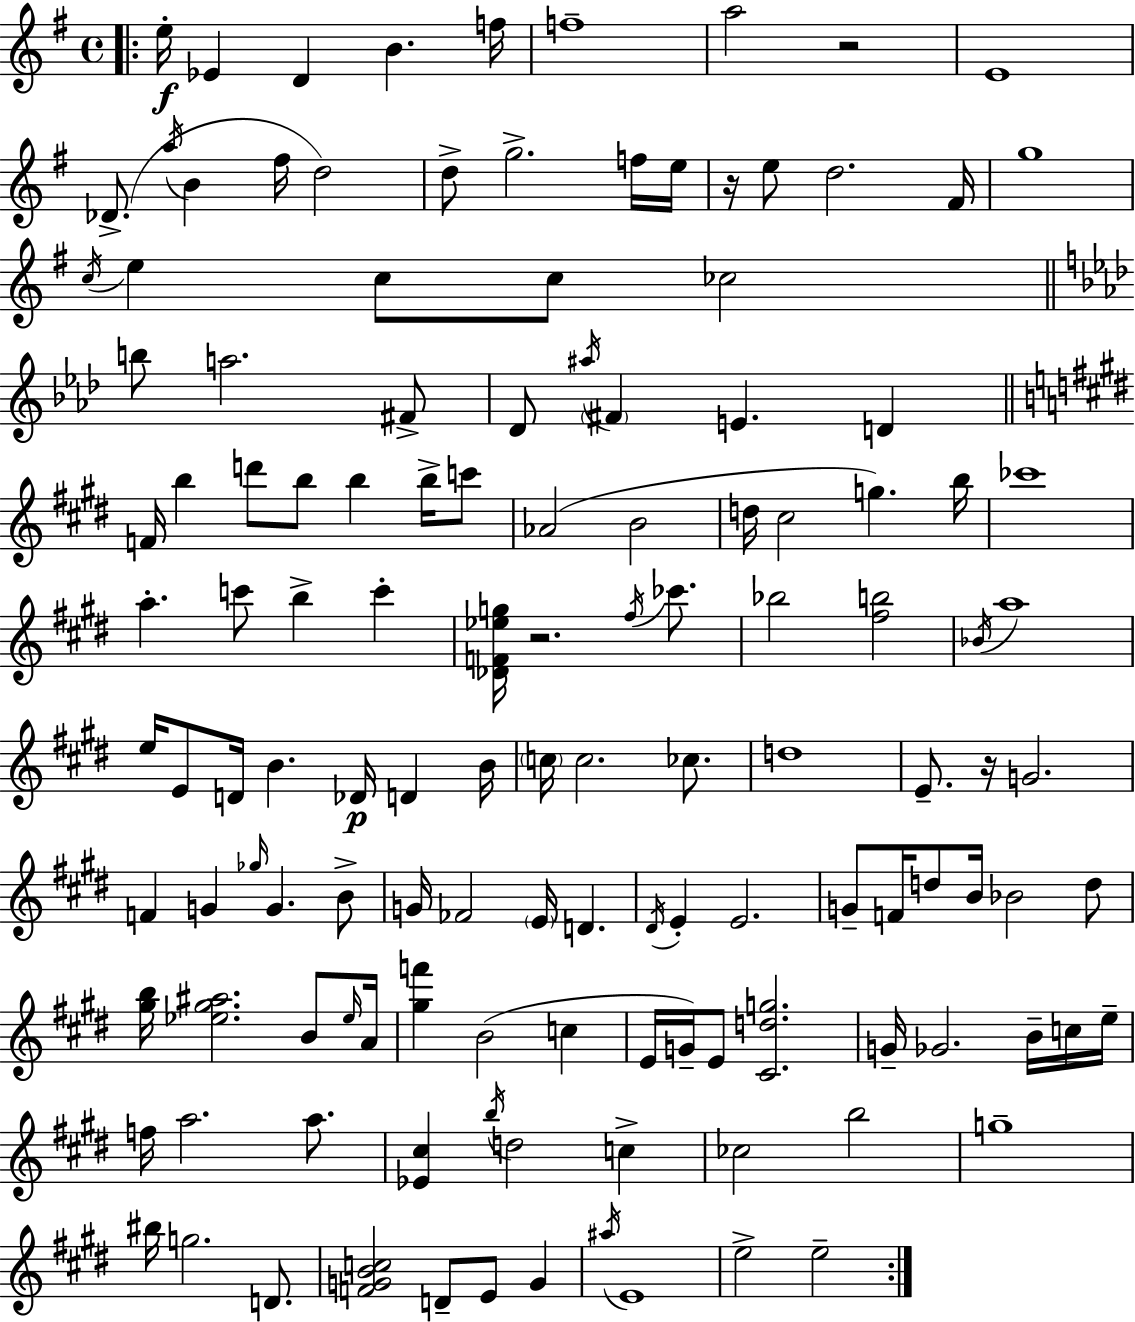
{
  \clef treble
  \time 4/4
  \defaultTimeSignature
  \key e \minor
  \repeat volta 2 { \bar ".|:" e''16-.\f ees'4 d'4 b'4. f''16 | f''1-- | a''2 r2 | e'1 | \break des'8.->( \acciaccatura { a''16 } b'4 fis''16 d''2) | d''8-> g''2.-> f''16 e''16 | r16 e''8 d''2. fis'16 | g''1 | \break \acciaccatura { c''16 } e''4 c''8 c''8 ces''2 | \bar "||" \break \key aes \major b''8 a''2. fis'8-> | des'8 \acciaccatura { ais''16 } \parenthesize fis'4 e'4. d'4 | \bar "||" \break \key e \major f'16 b''4 d'''8 b''8 b''4 b''16-> c'''8 | aes'2( b'2 | d''16 cis''2 g''4.) b''16 | ces'''1 | \break a''4.-. c'''8 b''4-> c'''4-. | <des' f' ees'' g''>16 r2. \acciaccatura { fis''16 } ces'''8. | bes''2 <fis'' b''>2 | \acciaccatura { bes'16 } a''1 | \break e''16 e'8 d'16 b'4. des'16\p d'4 b'16 | \parenthesize c''16 c''2. ces''8. | d''1 | e'8.-- r16 g'2. | \break f'4 g'4 \grace { ges''16 } g'4. b'8-> | g'16 fes'2 \parenthesize e'16 d'4. | \acciaccatura { dis'16 } e'4-. e'2. | g'8-- f'16 d''8 b'16 bes'2 d''8 | \break <gis'' b''>16 <ees'' gis'' ais''>2. b'8 \grace { ees''16 } a'16 | <gis'' f'''>4 b'2( c''4 | e'16 g'16--) e'8 <cis' d'' g''>2. | g'16-- ges'2. b'16-- c''16 e''16-- | \break f''16 a''2. a''8. | <ees' cis''>4 \acciaccatura { b''16 } d''2 c''4-> | ces''2 b''2 | g''1-- | \break bis''16 g''2. d'8. | <f' g' b' c''>2 d'8-- e'8 g'4 | \acciaccatura { ais''16 } e'1 | e''2-> e''2-- | \break }
}